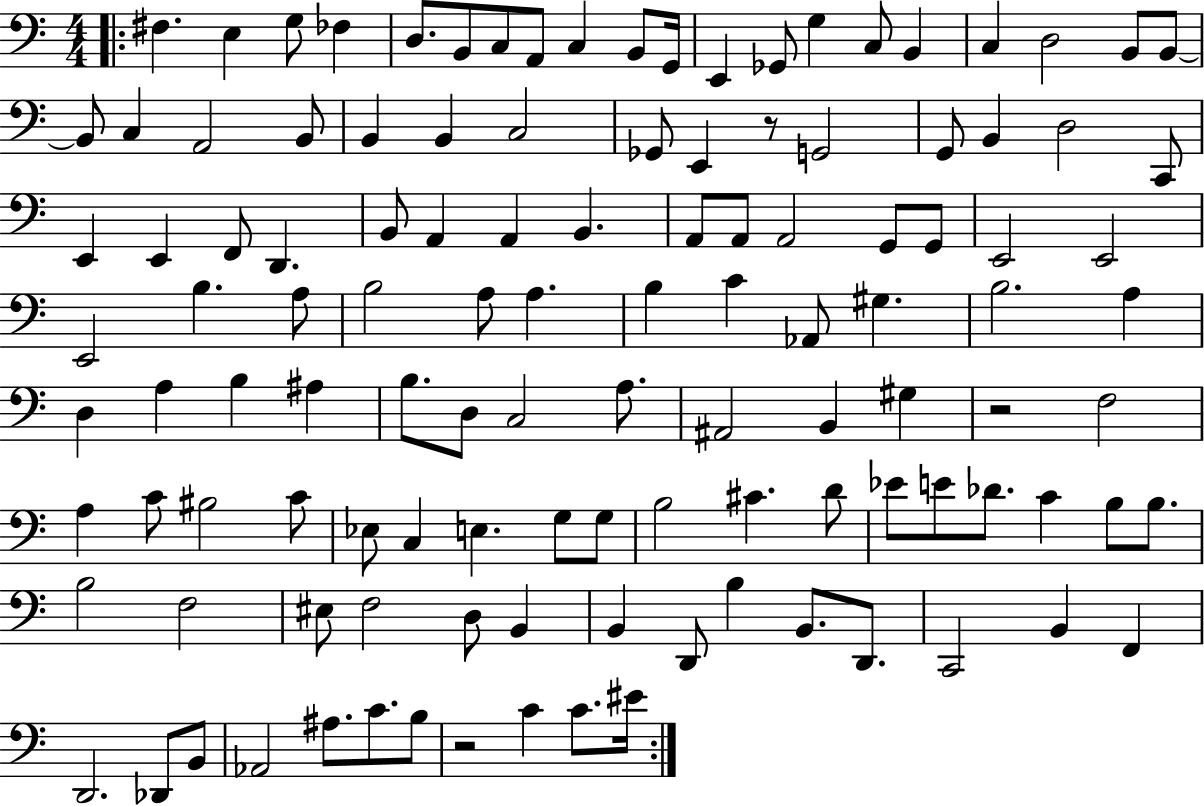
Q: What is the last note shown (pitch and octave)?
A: E#4